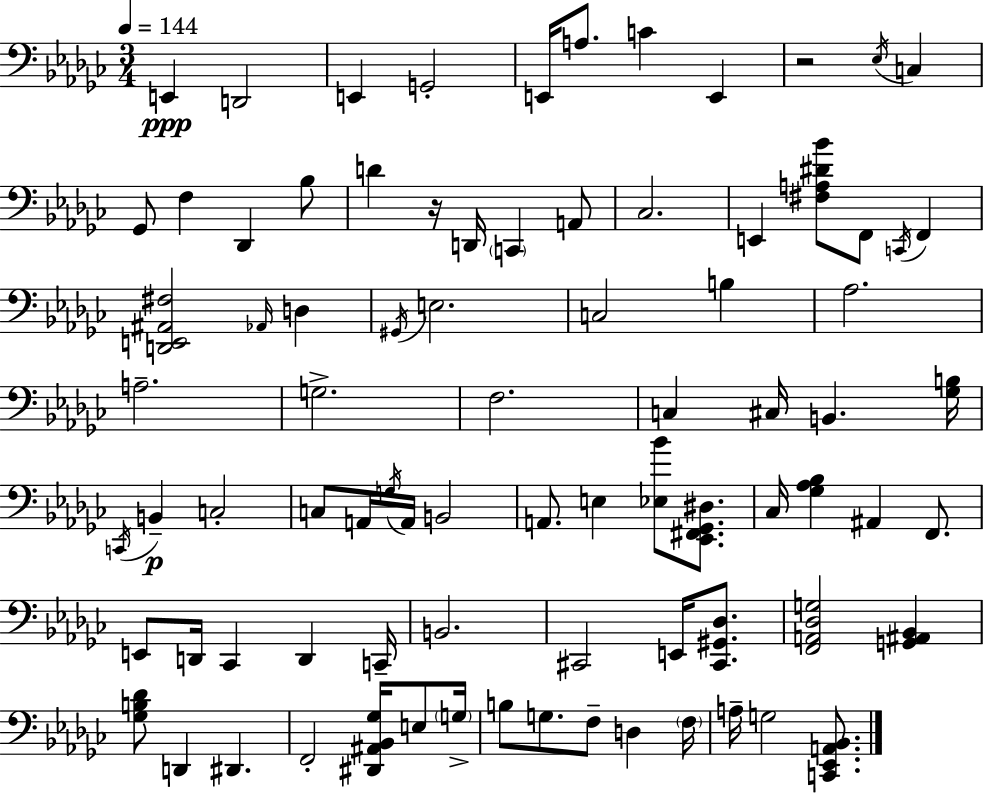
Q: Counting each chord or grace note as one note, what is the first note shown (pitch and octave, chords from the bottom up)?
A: E2